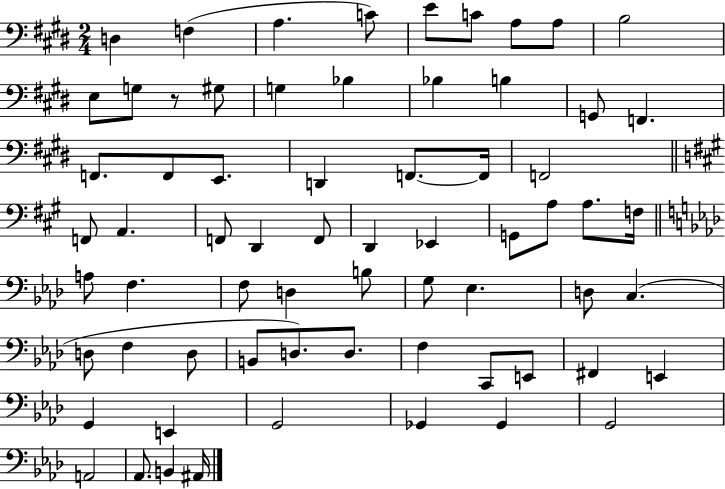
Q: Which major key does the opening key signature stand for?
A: E major